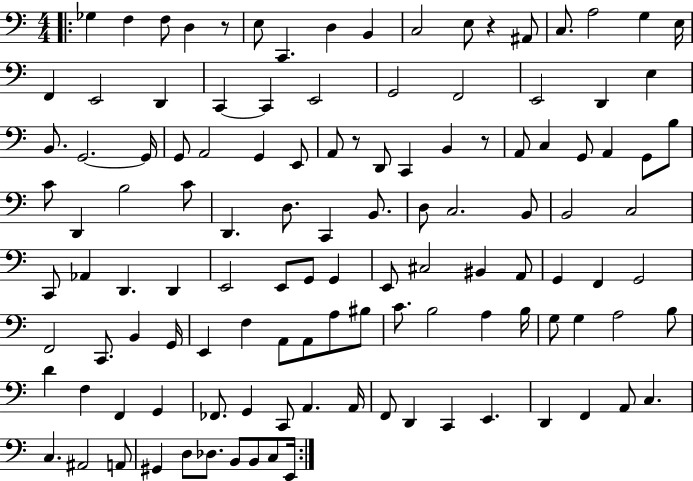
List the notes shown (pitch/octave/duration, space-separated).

Gb3/q F3/q F3/e D3/q R/e E3/e C2/q. D3/q B2/q C3/h E3/e R/q A#2/e C3/e. A3/h G3/q E3/s F2/q E2/h D2/q C2/q C2/q E2/h G2/h F2/h E2/h D2/q E3/q B2/e. G2/h. G2/s G2/e A2/h G2/q E2/e A2/e R/e D2/e C2/q B2/q R/e A2/e C3/q G2/e A2/q G2/e B3/e C4/e D2/q B3/h C4/e D2/q. D3/e. C2/q B2/e. D3/e C3/h. B2/e B2/h C3/h C2/e Ab2/q D2/q. D2/q E2/h E2/e G2/e G2/q E2/e C#3/h B#2/q A2/e G2/q F2/q G2/h F2/h C2/e. B2/q G2/s E2/q F3/q A2/e A2/e A3/e B#3/e C4/e. B3/h A3/q B3/s G3/e G3/q A3/h B3/e D4/q F3/q F2/q G2/q Fb2/e. G2/q C2/e A2/q. A2/s F2/e D2/q C2/q E2/q. D2/q F2/q A2/e C3/q. C3/q. A#2/h A2/e G#2/q D3/e Db3/e. B2/e B2/e C3/e E2/s